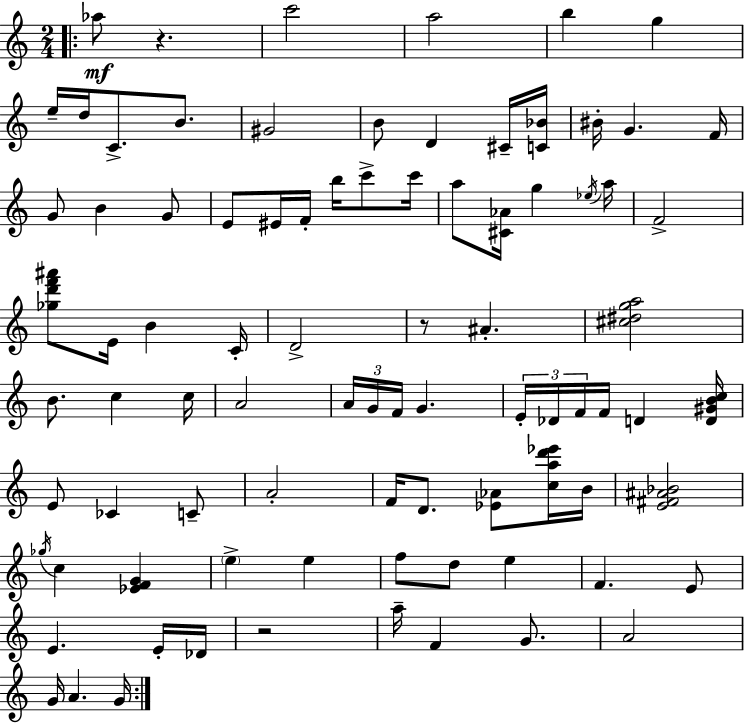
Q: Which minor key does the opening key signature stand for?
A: A minor